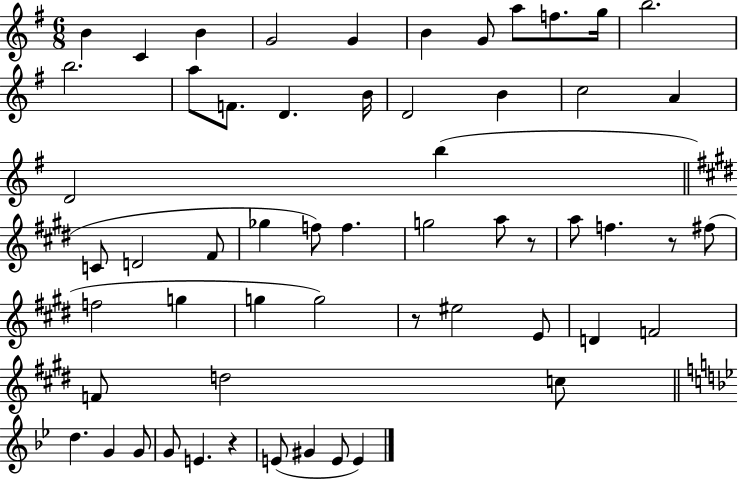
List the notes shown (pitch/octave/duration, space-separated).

B4/q C4/q B4/q G4/h G4/q B4/q G4/e A5/e F5/e. G5/s B5/h. B5/h. A5/e F4/e. D4/q. B4/s D4/h B4/q C5/h A4/q D4/h B5/q C4/e D4/h F#4/e Gb5/q F5/e F5/q. G5/h A5/e R/e A5/e F5/q. R/e F#5/e F5/h G5/q G5/q G5/h R/e E#5/h E4/e D4/q F4/h F4/e D5/h C5/e D5/q. G4/q G4/e G4/e E4/q. R/q E4/e G#4/q E4/e E4/q